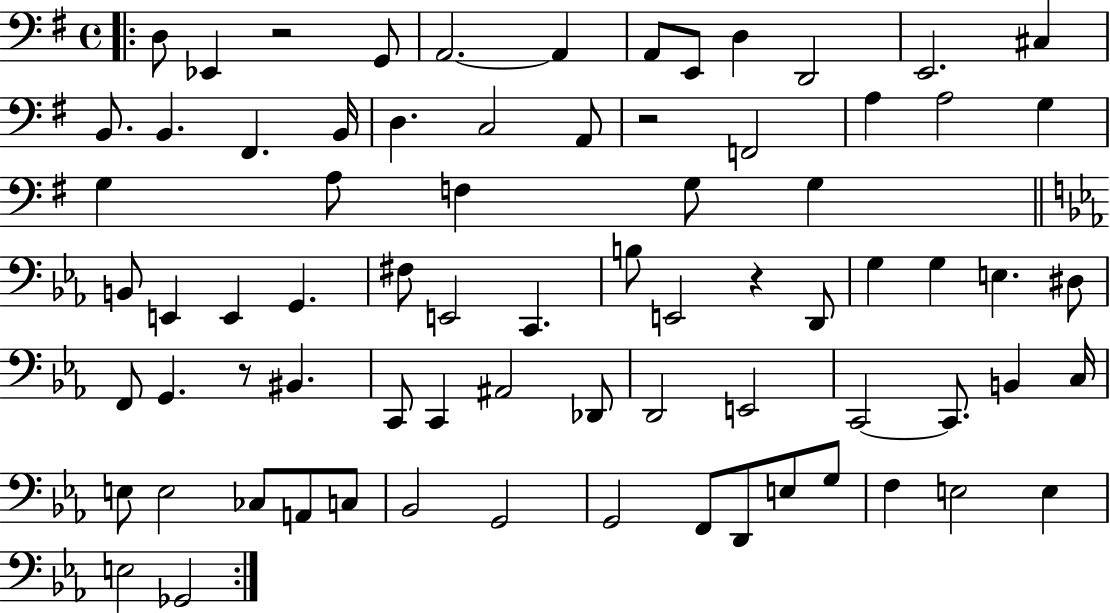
{
  \clef bass
  \time 4/4
  \defaultTimeSignature
  \key g \major
  \repeat volta 2 { \bar ".|:" d8 ees,4 r2 g,8 | a,2.~ a,4 | a,8 e,8 d4 d,2 | e,2. cis4 | \break b,8. b,4. fis,4. b,16 | d4. c2 a,8 | r2 f,2 | a4 a2 g4 | \break g4 a8 f4 g8 g4 | \bar "||" \break \key ees \major b,8 e,4 e,4 g,4. | fis8 e,2 c,4. | b8 e,2 r4 d,8 | g4 g4 e4. dis8 | \break f,8 g,4. r8 bis,4. | c,8 c,4 ais,2 des,8 | d,2 e,2 | c,2~ c,8. b,4 c16 | \break e8 e2 ces8 a,8 c8 | bes,2 g,2 | g,2 f,8 d,8 e8 g8 | f4 e2 e4 | \break e2 ges,2 | }
}